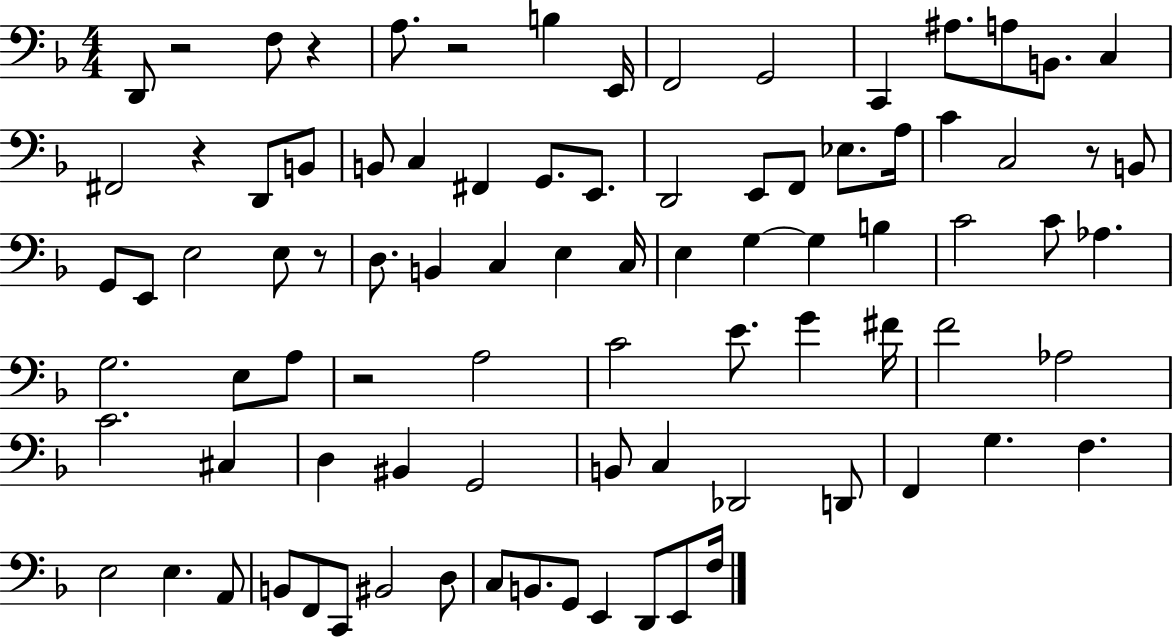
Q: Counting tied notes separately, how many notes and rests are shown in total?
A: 88